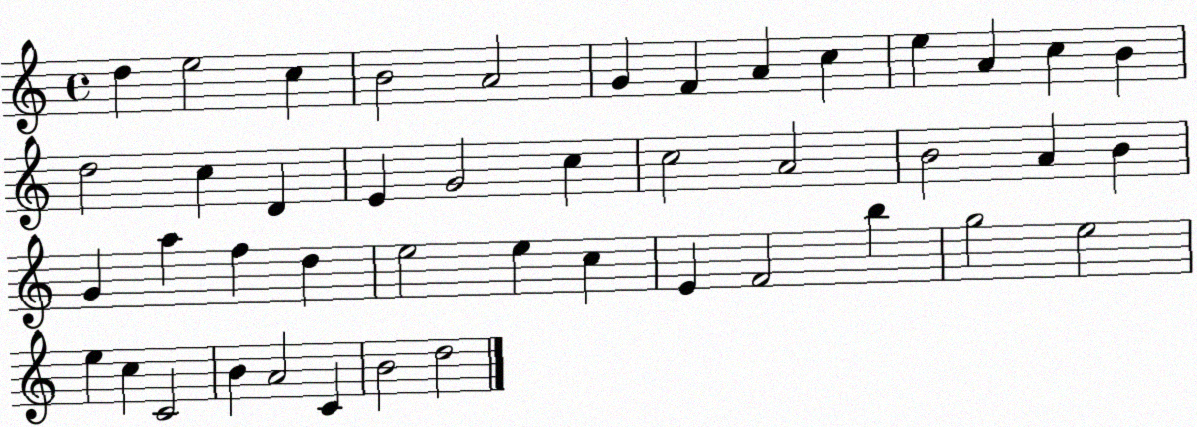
X:1
T:
M:C
L:1/8
K:C
d2 e4 c2 | B4 A4 | G2 F2 A2 c2 | e2 A2 c2 B2 |
d4 c2 D2 | E2 G4 c2 | c4 A4 | B4 A2 B2 |
G2 a2 f2 d2 | e4 e2 c2 | E2 F4 b2 | g4 e4 |
e2 c2 C4 | B2 A4 C2 | B4 d4 |]